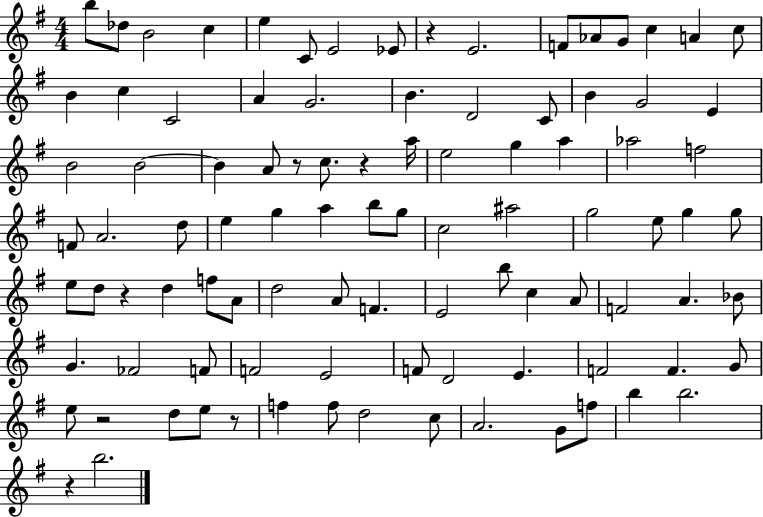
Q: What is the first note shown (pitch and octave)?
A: B5